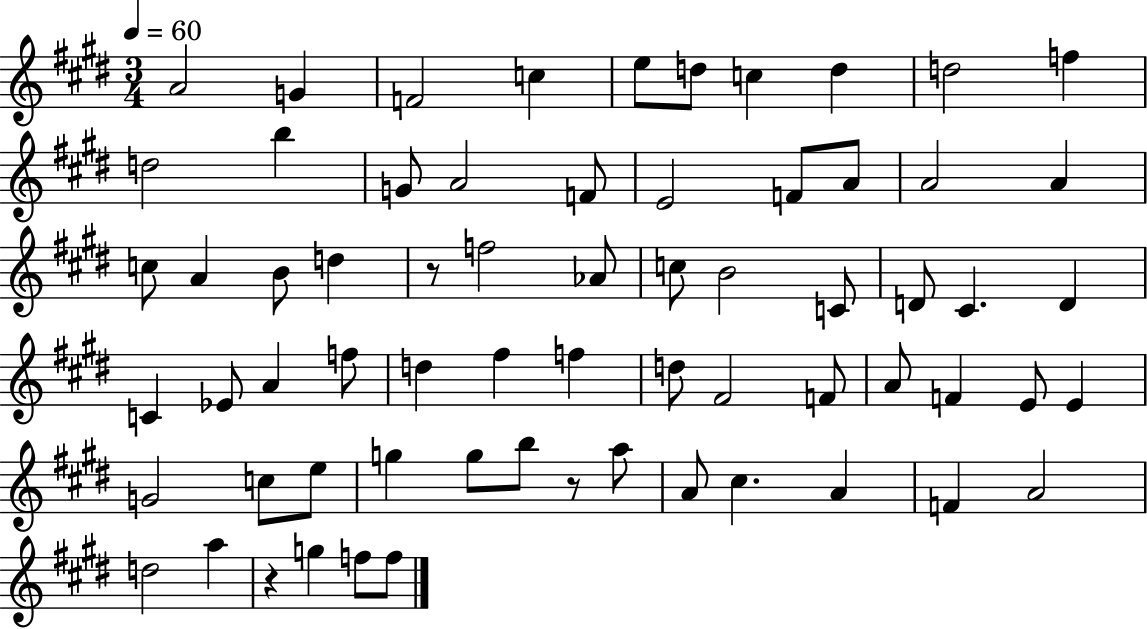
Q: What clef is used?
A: treble